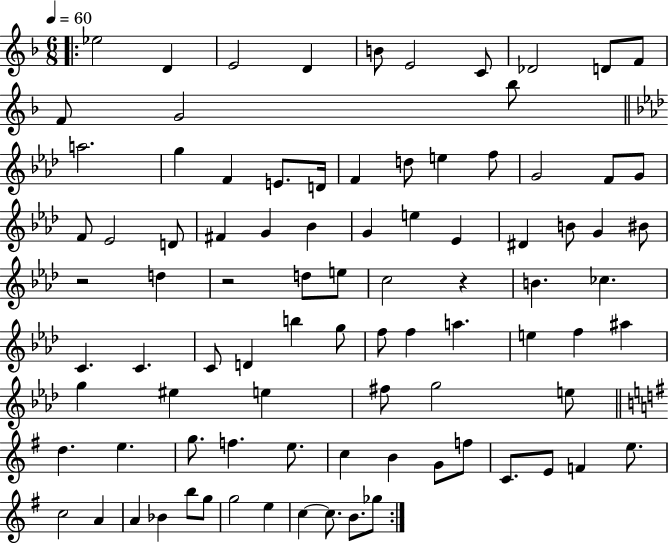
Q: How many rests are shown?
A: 3